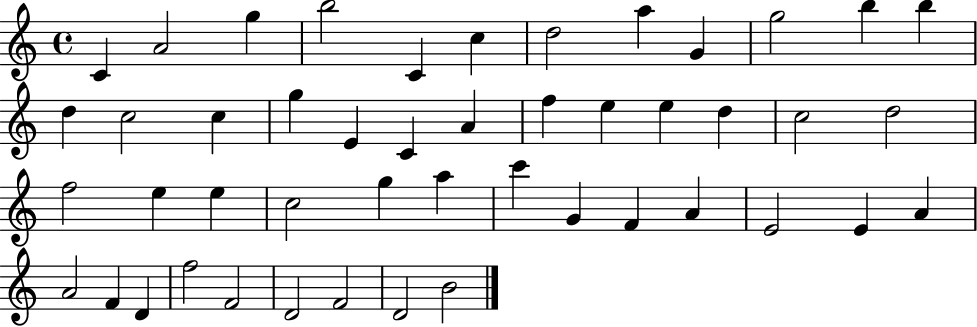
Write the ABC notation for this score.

X:1
T:
M:C
L:1/8
K:C
C2 A4 g2 | b4 C2 c2 | d4 a2 G2 | g4 b2 b2 |
d2 c4 c2 | g2 E2 C2 A2 | f2 e2 e2 d2 | c4 d4 |
f4 e2 e2 | c4 g2 a2 | c'2 G2 F2 A2 | E4 E2 A2 |
A4 F2 D2 | f4 F4 | D4 F4 | D4 B4 |]